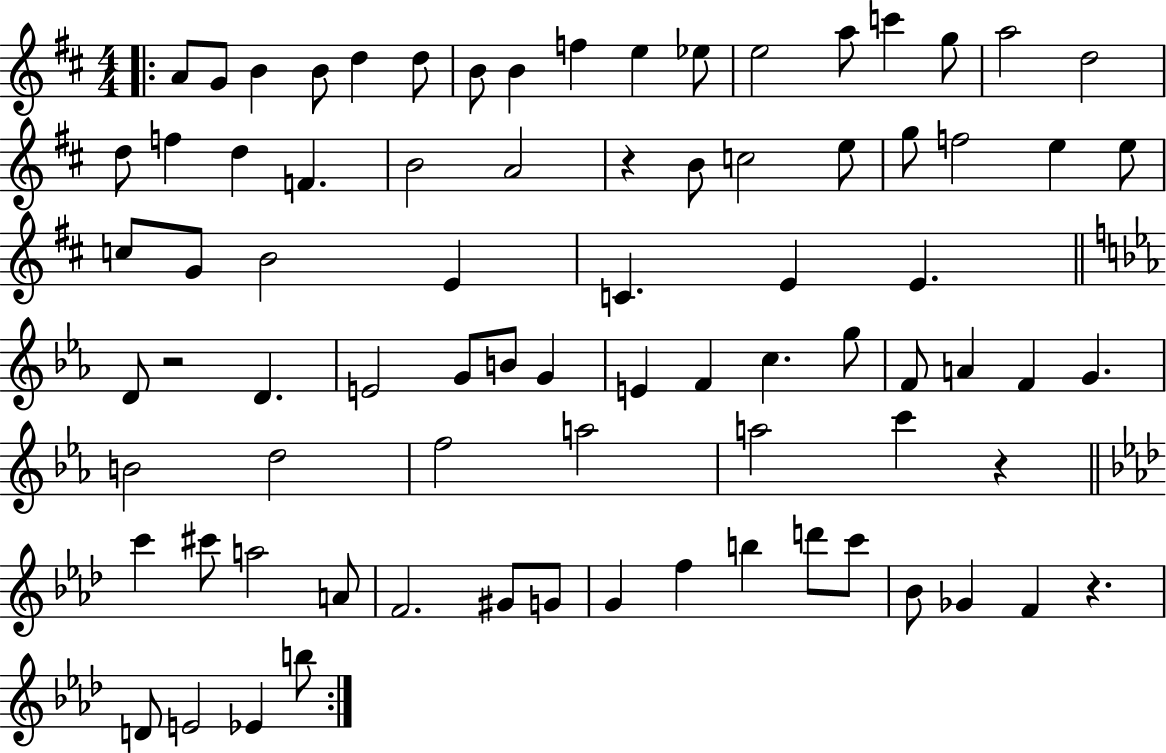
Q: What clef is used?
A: treble